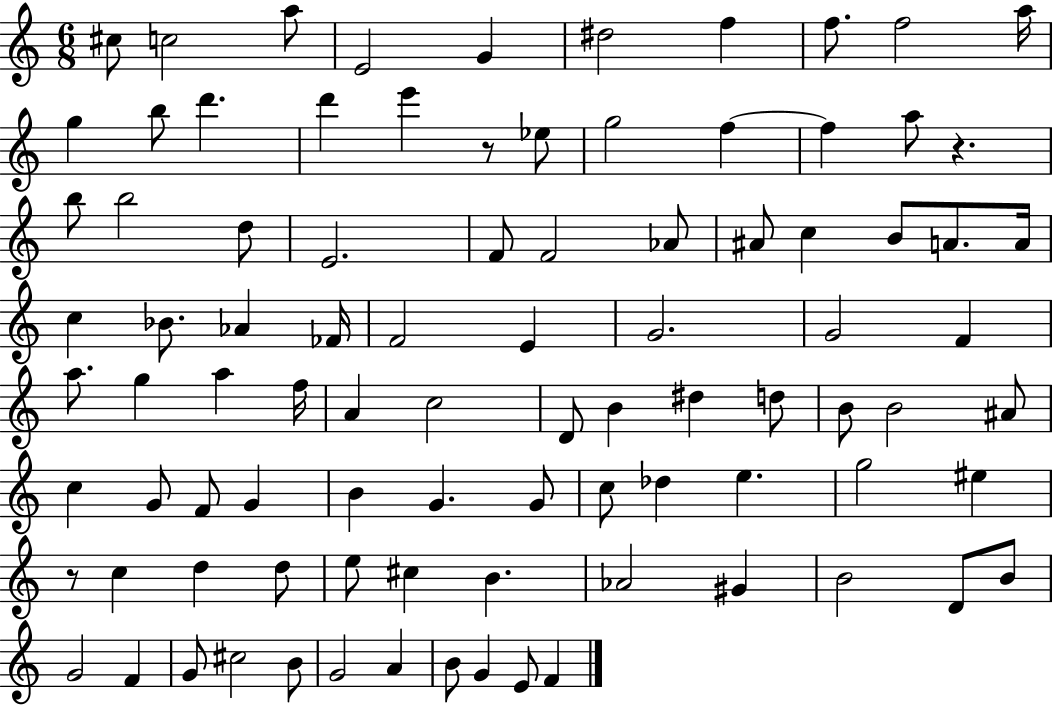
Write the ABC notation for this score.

X:1
T:
M:6/8
L:1/8
K:C
^c =c4 a | E4 G2 | ^d4 f2 | f3/2 f4 a/2 |
g2 b d'3 | d'2 e'2 z _e | g4 f2- | f2 a z3 |
b b4 d | E6 | F F4 _A | ^A c2 B =A3/2 =A/2 |
c2 _B3/2 _A2 _F/2 | F4 E2 | G6 | G4 F2 |
a3/2 g2 a2 f/2 | A2 c4 | D B2 ^d2 =d | B B4 ^A |
c2 G F G2 | B2 G3 G | c _d2 e3 | g4 ^e2 |
z c2 d2 d | e ^c2 B3 | _A4 ^G2 | B4 D B |
G4 F2 | G ^c4 B | G4 A2 | B G2 E F2 |]